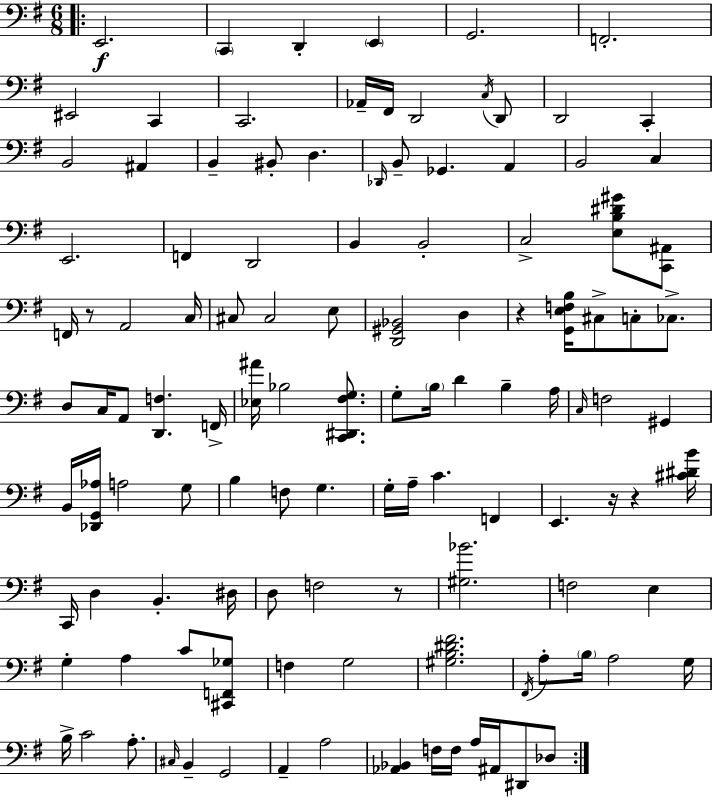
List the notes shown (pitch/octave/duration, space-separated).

E2/h. C2/q D2/q E2/q G2/h. F2/h. E#2/h C2/q C2/h. Ab2/s F#2/s D2/h {C3/s} D2/e D2/h C2/q B2/h A#2/q B2/q B#2/e D3/q. {Db2/s} B2/e Gb2/q. A2/q B2/h C3/q E2/h. F2/q D2/h B2/q B2/h C3/h [E3,B3,D#4,G#4]/e [C2,A#2]/e F2/s R/e A2/h C3/s C#3/e C#3/h E3/e [D2,G#2,Bb2]/h D3/q R/q [G2,E3,F3,B3]/s C#3/e C3/e Cb3/e. D3/e C3/s A2/e [D2,F3]/q. F2/s [Eb3,A#4]/s Bb3/h [C2,D#2,F#3,G3]/e. G3/e B3/s D4/q B3/q A3/s {C3/s} F3/h G#2/q B2/s [Db2,G2,Ab3]/s A3/h G3/e B3/q F3/e G3/q. G3/s A3/s C4/q. F2/q E2/q. R/s R/q [C#4,D#4,B4]/s C2/s D3/q B2/q. D#3/s D3/e F3/h R/e [G#3,Bb4]/h. F3/h E3/q G3/q A3/q C4/e [C#2,F2,Gb3]/e F3/q G3/h [G#3,B3,D#4,F#4]/h. {F#2/s} A3/e B3/s A3/h G3/s B3/s C4/h A3/e. {C#3/s} B2/q G2/h A2/q A3/h [Ab2,Bb2]/q F3/s F3/s A3/s A#2/s D#2/e Db3/e